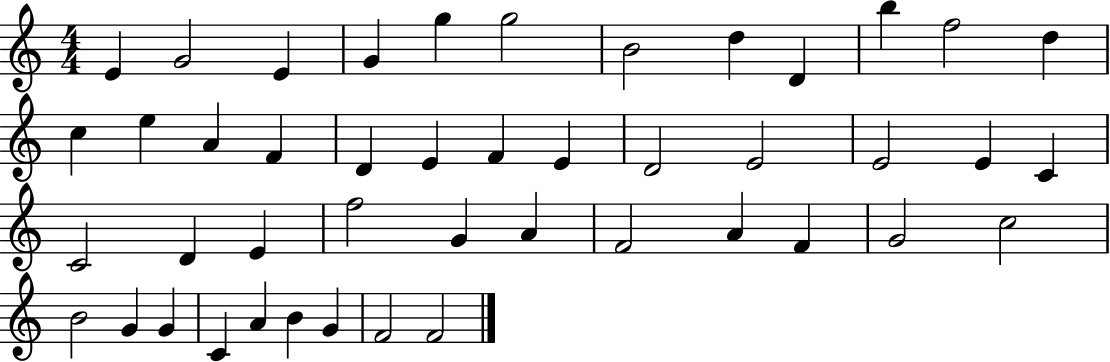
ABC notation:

X:1
T:
M:4/4
L:1/8
K:C
E2 G4 E2 | G2 g2 g4 | B4 d2 D2 | b2 f4 d2 |
c2 e2 A2 F2 | D2 E2 F2 E2 | D4 E4 | E4 E2 C2 |
C4 D2 E2 | f4 G2 A2 | F4 A2 F2 | G4 c4 |
B4 G2 G2 | C2 A2 B2 G2 | F4 F4 |]